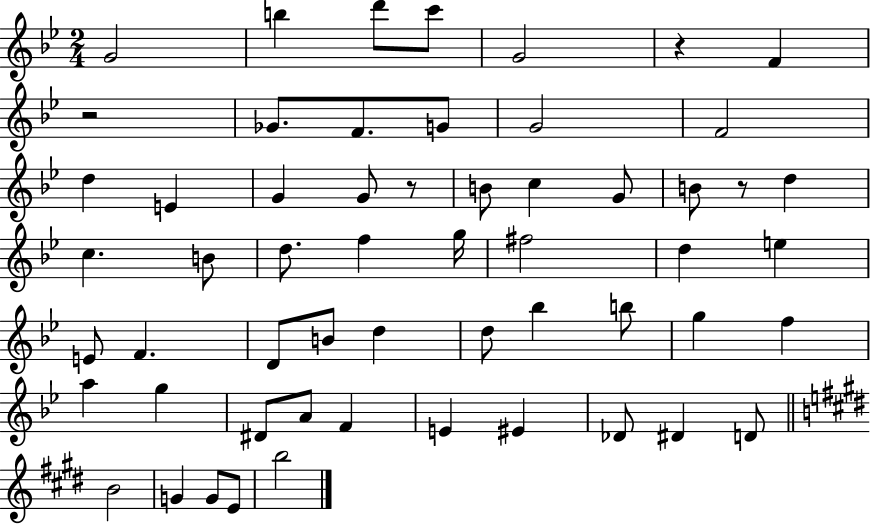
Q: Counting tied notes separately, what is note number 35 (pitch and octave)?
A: Bb5